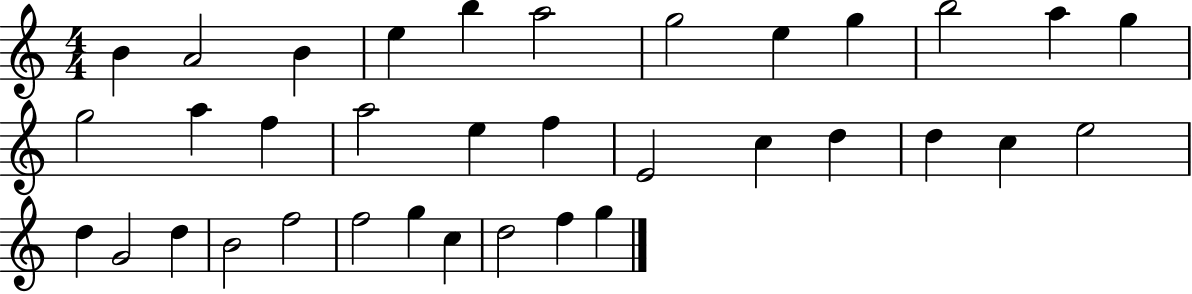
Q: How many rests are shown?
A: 0